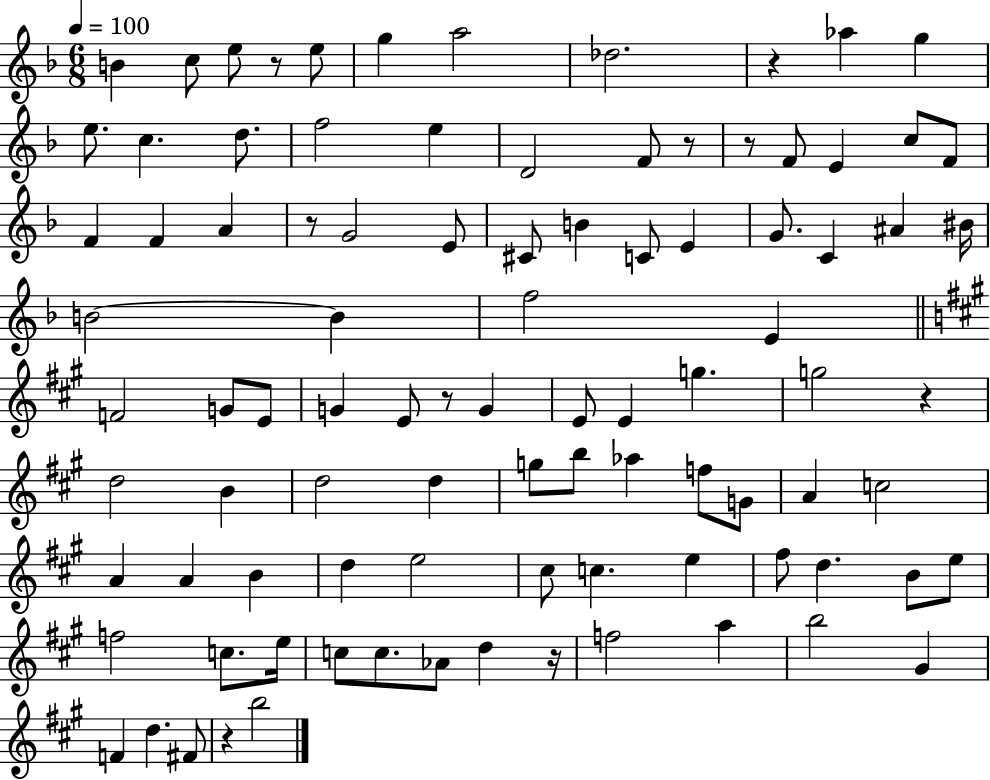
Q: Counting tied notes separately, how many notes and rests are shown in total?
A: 94